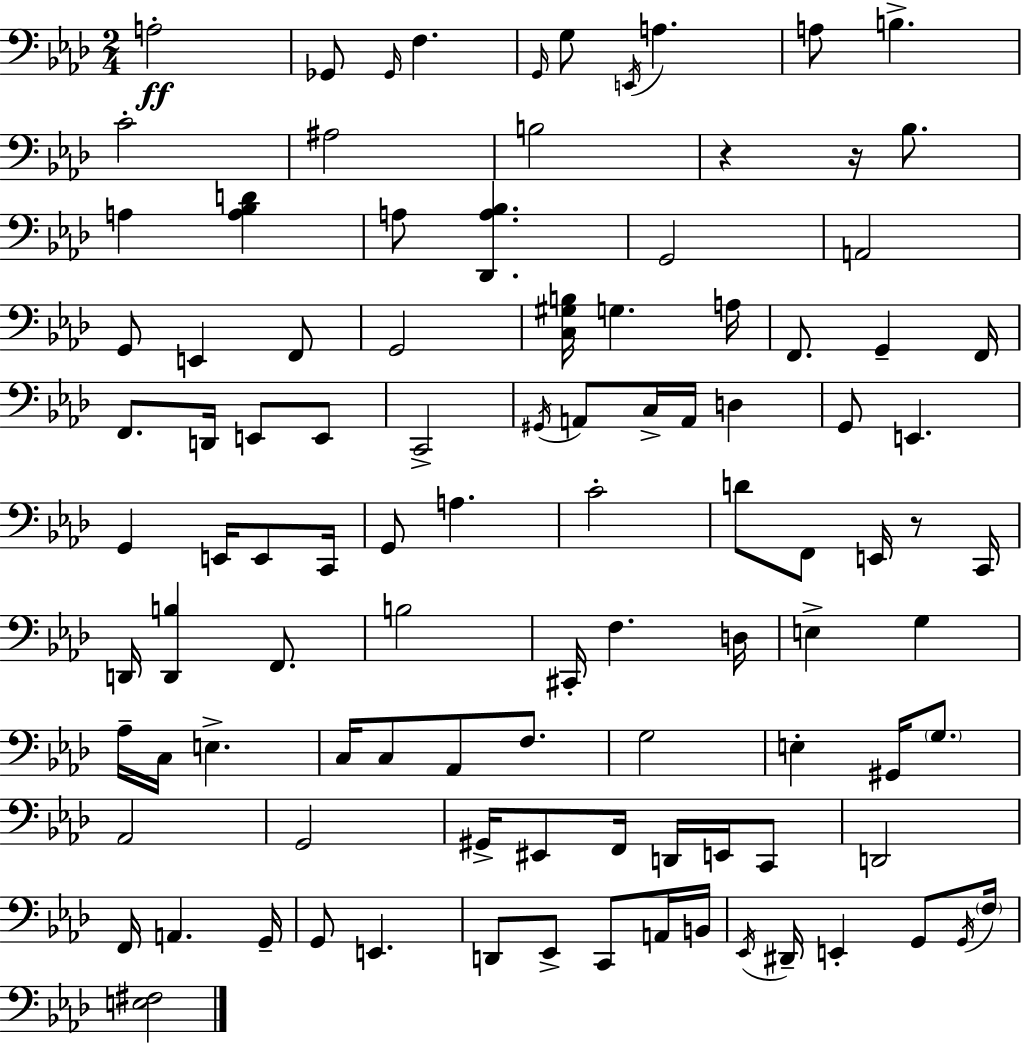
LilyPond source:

{
  \clef bass
  \numericTimeSignature
  \time 2/4
  \key f \minor
  a2-.\ff | ges,8 \grace { ges,16 } f4. | \grace { g,16 } g8 \acciaccatura { e,16 } a4. | a8 b4.-> | \break c'2-. | ais2 | b2 | r4 r16 bes8. | \break a4 <a bes d'>4 | a8 <des, a bes>4. | g,2 | a,2 | \break g,8 e,4 f,8 | g,2 | <c gis b>16 g4. a16 | f,8. g,4-- f,16 | \break f,8. d,16 e,8 e,8 | c,2-> | \acciaccatura { gis,16 } a,8 c16-> a,16 d4 | g,8 e,4. | \break g,4 e,16 e,8 c,16 | g,8 a4. | c'2-. | d'8 f,8 e,16 r8 c,16 | \break d,16 <d, b>4 f,8. | b2 | cis,16-. f4. d16 | e4-> g4 | \break aes16-- c16 e4.-> | c16 c8 aes,8 f8. | g2 | e4-. gis,16 \parenthesize g8. | \break aes,2 | g,2 | gis,16-> eis,8 f,16 d,16 e,16 c,8 | d,2 | \break f,16 a,4. g,16-- | g,8 e,4. | d,8 ees,8-> c,8 a,16 b,16 | \acciaccatura { ees,16 } dis,16-- e,4-. g,8 \acciaccatura { g,16 } \parenthesize f16 | \break <e fis>2 | \bar "|."
}